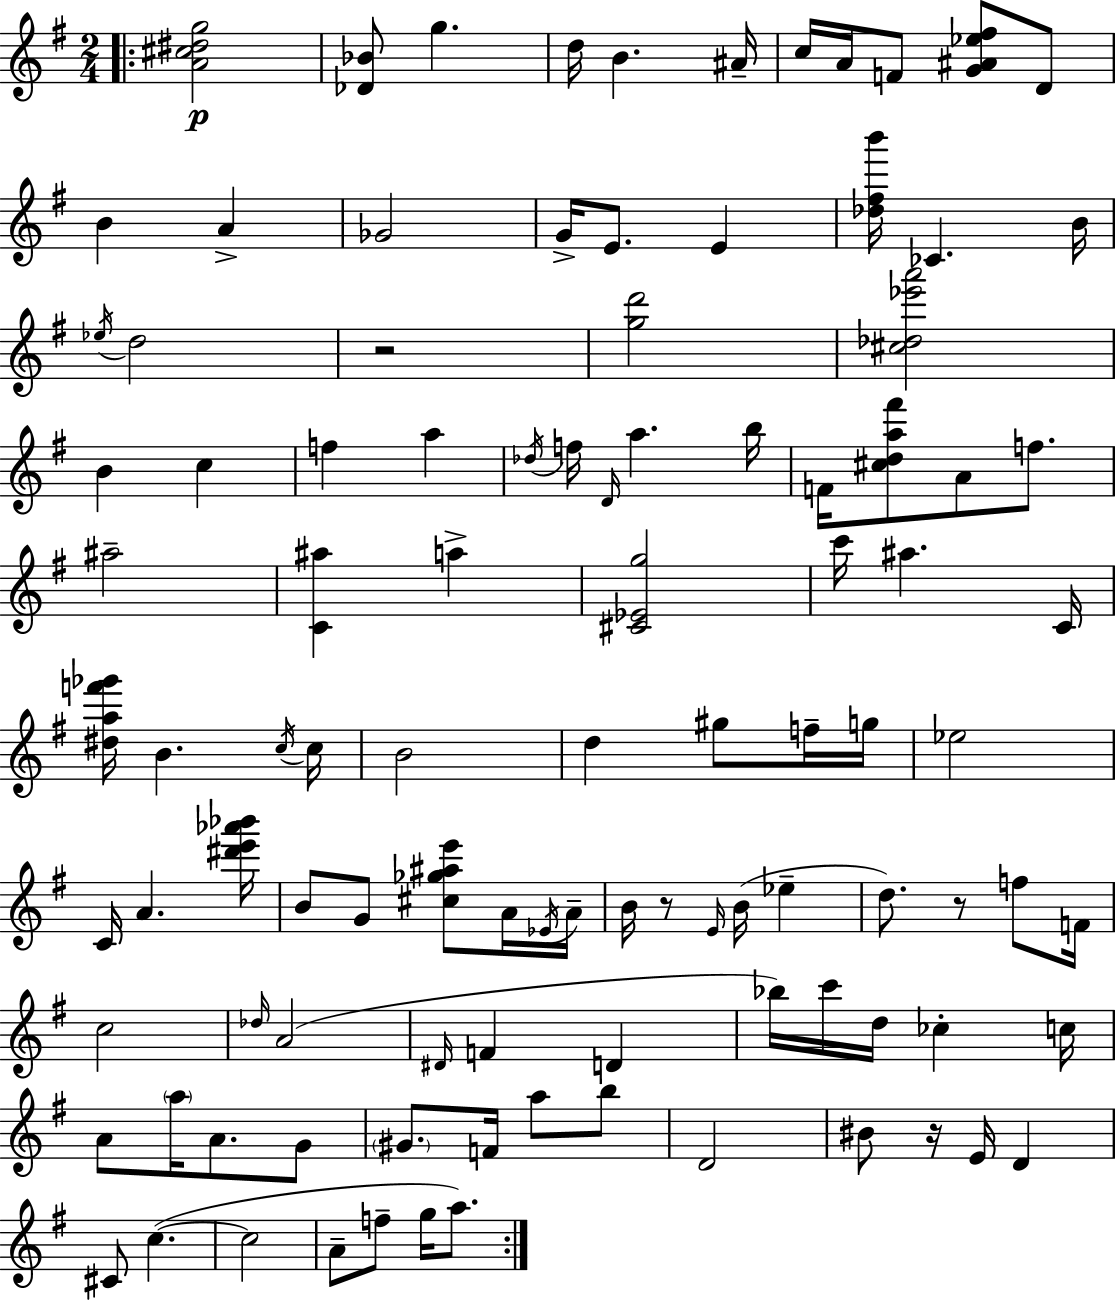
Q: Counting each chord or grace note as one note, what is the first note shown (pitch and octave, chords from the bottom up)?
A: [A4,C#5,D#5,G5]